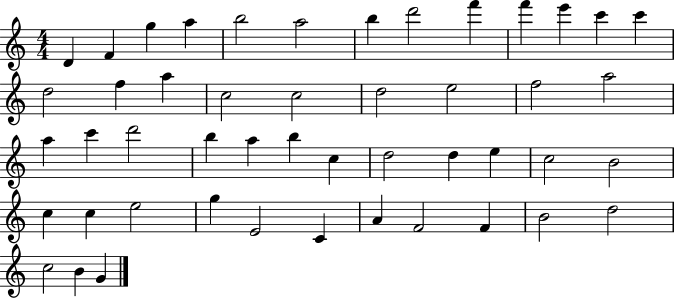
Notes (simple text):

D4/q F4/q G5/q A5/q B5/h A5/h B5/q D6/h F6/q F6/q E6/q C6/q C6/q D5/h F5/q A5/q C5/h C5/h D5/h E5/h F5/h A5/h A5/q C6/q D6/h B5/q A5/q B5/q C5/q D5/h D5/q E5/q C5/h B4/h C5/q C5/q E5/h G5/q E4/h C4/q A4/q F4/h F4/q B4/h D5/h C5/h B4/q G4/q